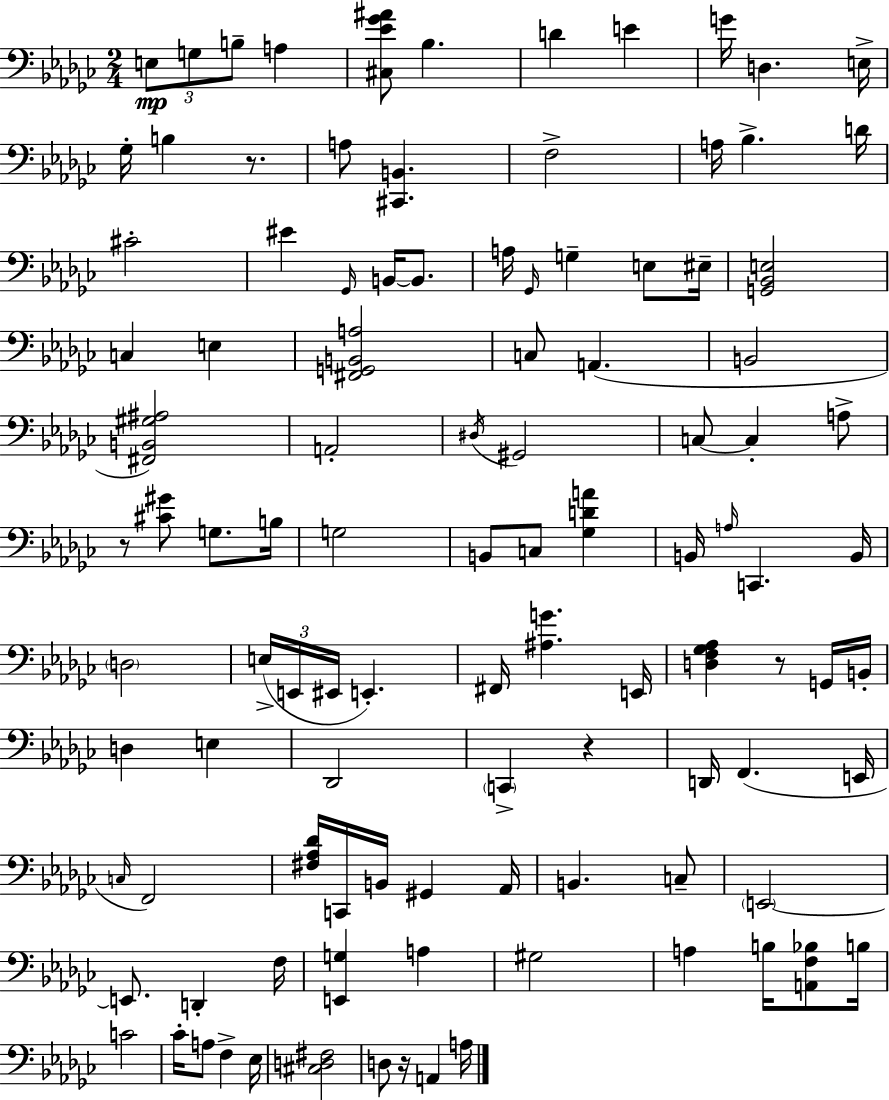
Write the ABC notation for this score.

X:1
T:
M:2/4
L:1/8
K:Ebm clef=bass
(3!mp!=E, =G, !tenuto!=B, =A,2 | [^C,EG^A] B,3 | =D2 =E2 | =G/2 =D,3 !accent!=E,/2 |
.G,/2 =B,2 z3/2 | =A, [^C,,=B,,]3 | !accent!F,4 | =A,/2 !accent!B,3 =D/2 |
.^C4 | ^E2 {G,,/2} =B,,/2- =B,,3/2 | =A,/2 {G,,/2} !tenuto!=G,2 =E, !tenuto!^E,/2 | [=G,,B,,=E,]4 |
=C,2 =E,2 | [^F,,=G,,=B,,=A,]4 | =C, (=A,,3 | =B,,4 |
[^F,,=B,,^G,^A,]4) | .=A,,4 | {/^D,/2} ^G,,4 | =C,- .=C,2 !accent!=A, |
z [^C^G] =G,3/2 =B,/2 | =G,4 | =B,, =C, [G,=D=A]2 | =B,,/2 {=A,/2} =C,,3 =B,,/2 |
=D,4 | (3(!accent!=E,/2 =E,,/2 ^E,,/2 .=E,,3) | ^F,,/2 [^A,=G]3 =E,,/2 | [=D,F,G,A,]2 z =G,,/2 .=B,,/2 |
=D,2 =E,2 | D,,4 | !accent!=C,,2 z2 | =D,,/2 (F,,3 =E,,/2 |
{=C,/2} F,,4) | [^F,A,D]/2 =C,,/2 =B,,/2 ^G,,2 A,,/2 | =B,,3 !tenuto!=C, | =E,,4- |
=E,,3/2 .=D,,2 F,/2 | [=E,,=G,]2 =A,2 | ^G,4 | =A,2 =B,/2 [=A,,F,_B,] =B,/2 |
=C4 | .C/2 =A, !accent!F,2 E,/2 | [^C,=D,^F,]4 | =D, z/2 =A,,2 =A,/2 |]